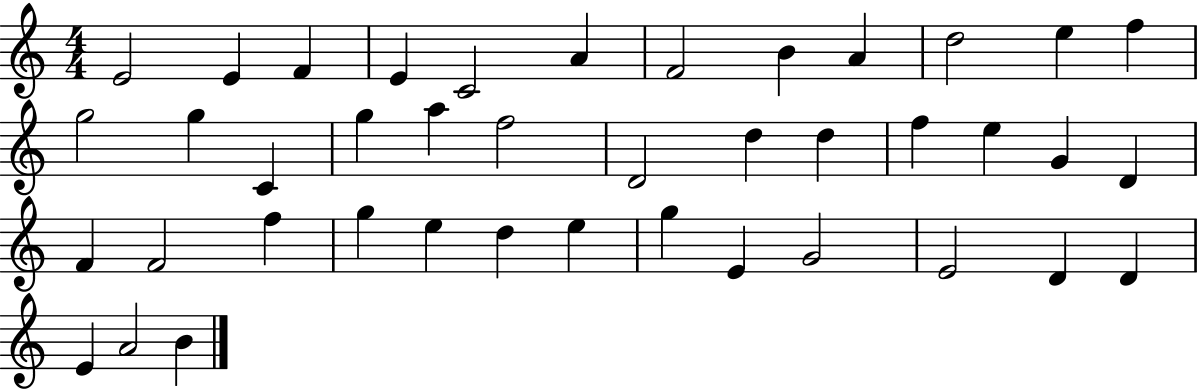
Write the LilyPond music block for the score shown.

{
  \clef treble
  \numericTimeSignature
  \time 4/4
  \key c \major
  e'2 e'4 f'4 | e'4 c'2 a'4 | f'2 b'4 a'4 | d''2 e''4 f''4 | \break g''2 g''4 c'4 | g''4 a''4 f''2 | d'2 d''4 d''4 | f''4 e''4 g'4 d'4 | \break f'4 f'2 f''4 | g''4 e''4 d''4 e''4 | g''4 e'4 g'2 | e'2 d'4 d'4 | \break e'4 a'2 b'4 | \bar "|."
}